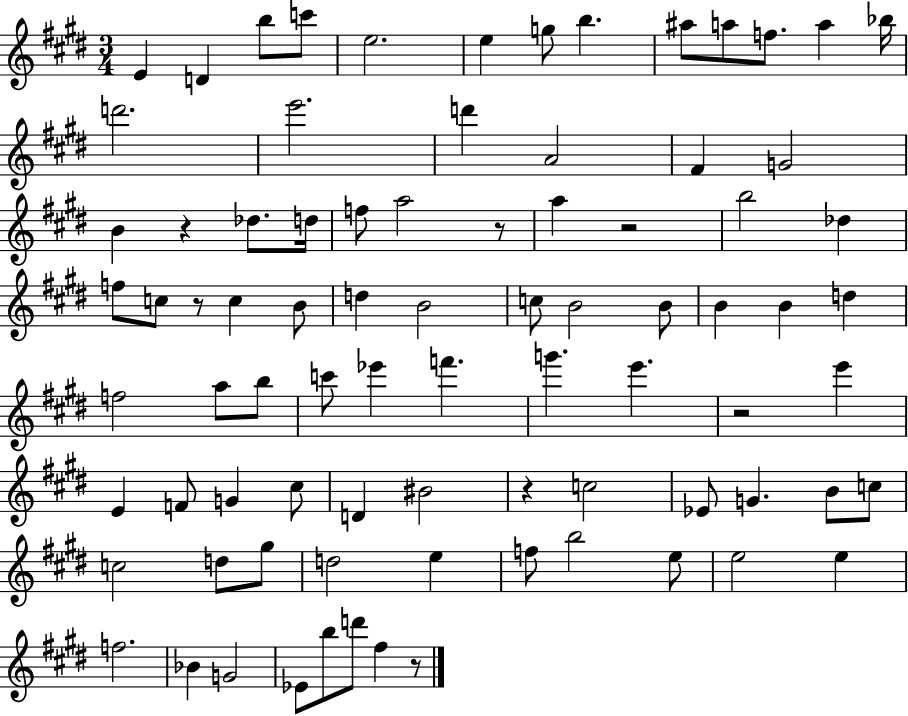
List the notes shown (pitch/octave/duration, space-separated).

E4/q D4/q B5/e C6/e E5/h. E5/q G5/e B5/q. A#5/e A5/e F5/e. A5/q Bb5/s D6/h. E6/h. D6/q A4/h F#4/q G4/h B4/q R/q Db5/e. D5/s F5/e A5/h R/e A5/q R/h B5/h Db5/q F5/e C5/e R/e C5/q B4/e D5/q B4/h C5/e B4/h B4/e B4/q B4/q D5/q F5/h A5/e B5/e C6/e Eb6/q F6/q. G6/q. E6/q. R/h E6/q E4/q F4/e G4/q C#5/e D4/q B#4/h R/q C5/h Eb4/e G4/q. B4/e C5/e C5/h D5/e G#5/e D5/h E5/q F5/e B5/h E5/e E5/h E5/q F5/h. Bb4/q G4/h Eb4/e B5/e D6/e F#5/q R/e